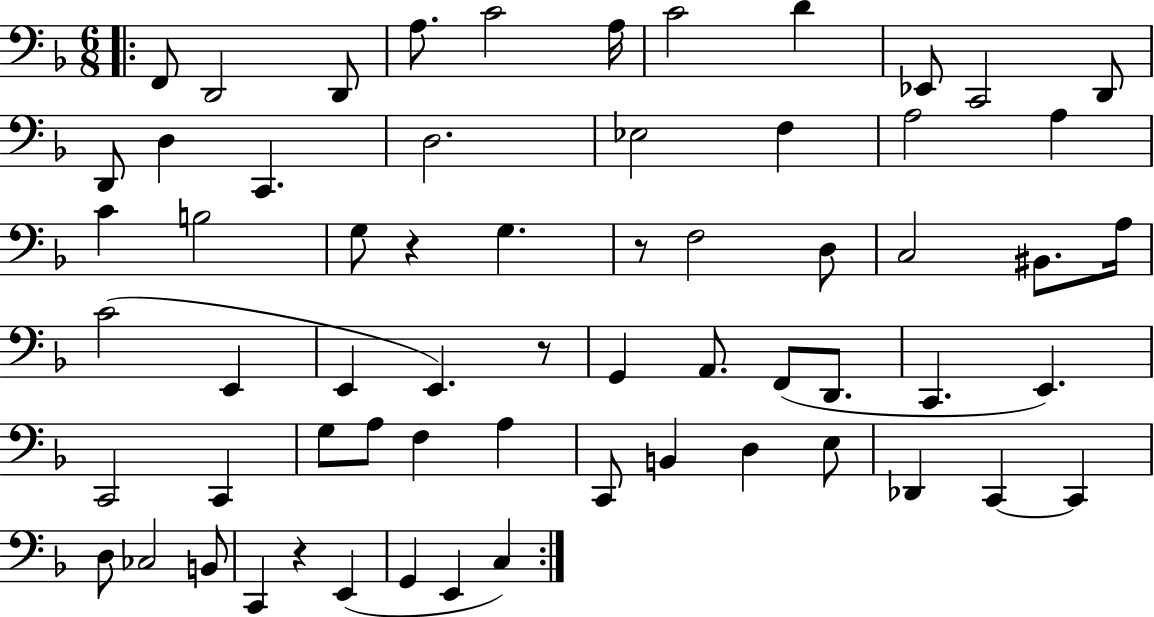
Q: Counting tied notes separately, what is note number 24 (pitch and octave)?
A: F3